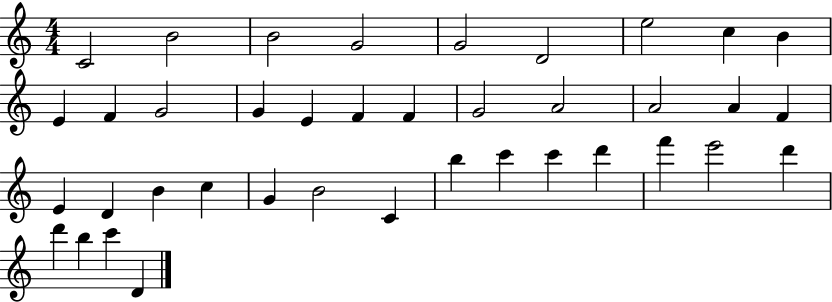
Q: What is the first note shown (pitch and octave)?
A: C4